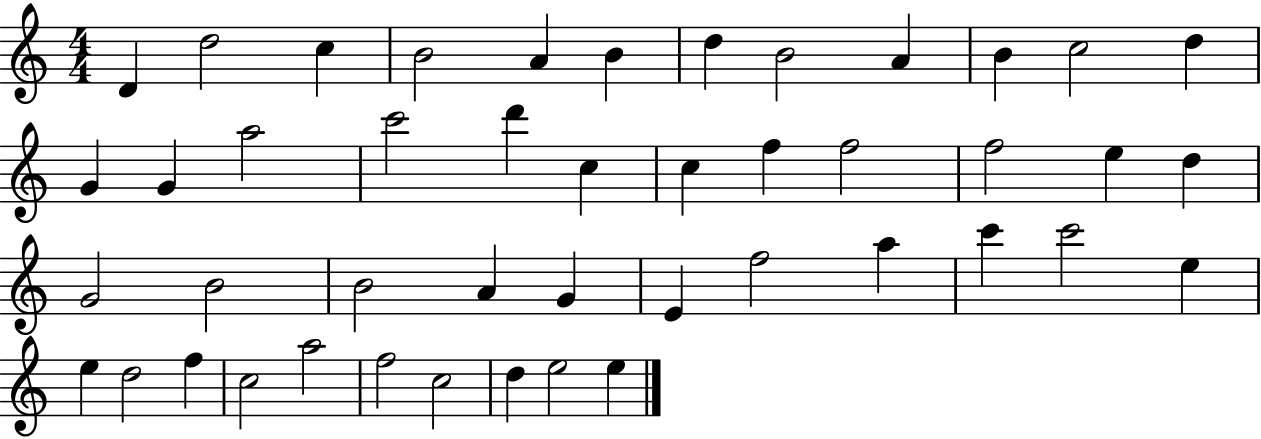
{
  \clef treble
  \numericTimeSignature
  \time 4/4
  \key c \major
  d'4 d''2 c''4 | b'2 a'4 b'4 | d''4 b'2 a'4 | b'4 c''2 d''4 | \break g'4 g'4 a''2 | c'''2 d'''4 c''4 | c''4 f''4 f''2 | f''2 e''4 d''4 | \break g'2 b'2 | b'2 a'4 g'4 | e'4 f''2 a''4 | c'''4 c'''2 e''4 | \break e''4 d''2 f''4 | c''2 a''2 | f''2 c''2 | d''4 e''2 e''4 | \break \bar "|."
}